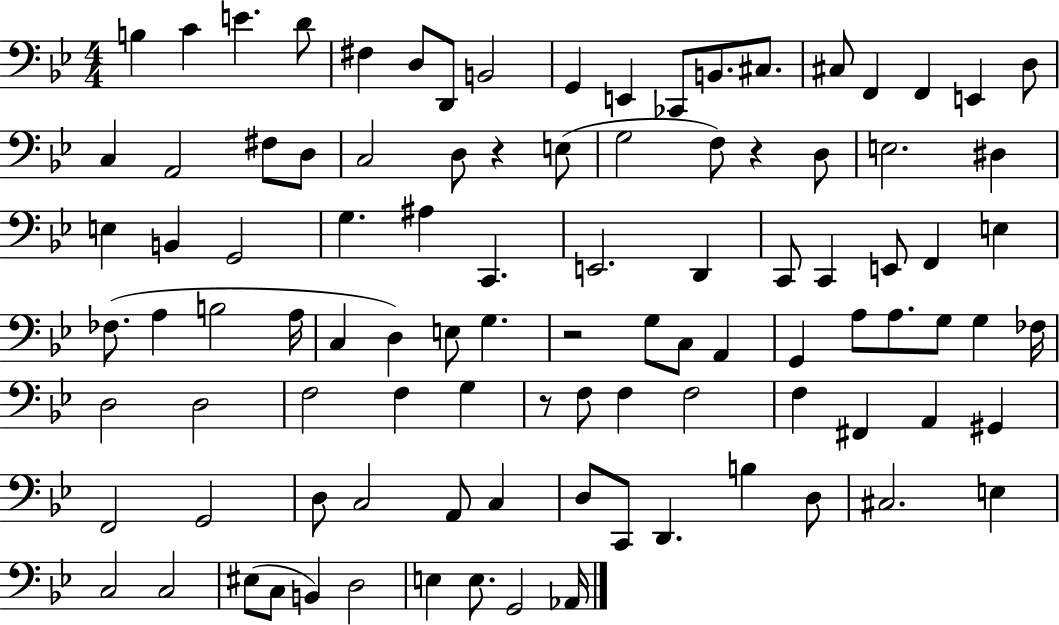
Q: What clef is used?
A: bass